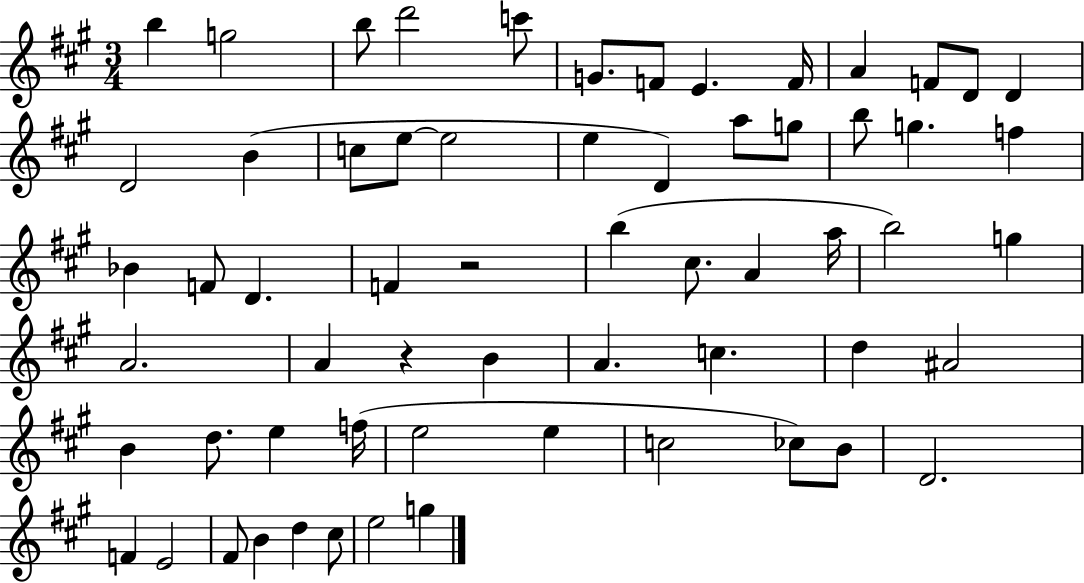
B5/q G5/h B5/e D6/h C6/e G4/e. F4/e E4/q. F4/s A4/q F4/e D4/e D4/q D4/h B4/q C5/e E5/e E5/h E5/q D4/q A5/e G5/e B5/e G5/q. F5/q Bb4/q F4/e D4/q. F4/q R/h B5/q C#5/e. A4/q A5/s B5/h G5/q A4/h. A4/q R/q B4/q A4/q. C5/q. D5/q A#4/h B4/q D5/e. E5/q F5/s E5/h E5/q C5/h Cb5/e B4/e D4/h. F4/q E4/h F#4/e B4/q D5/q C#5/e E5/h G5/q